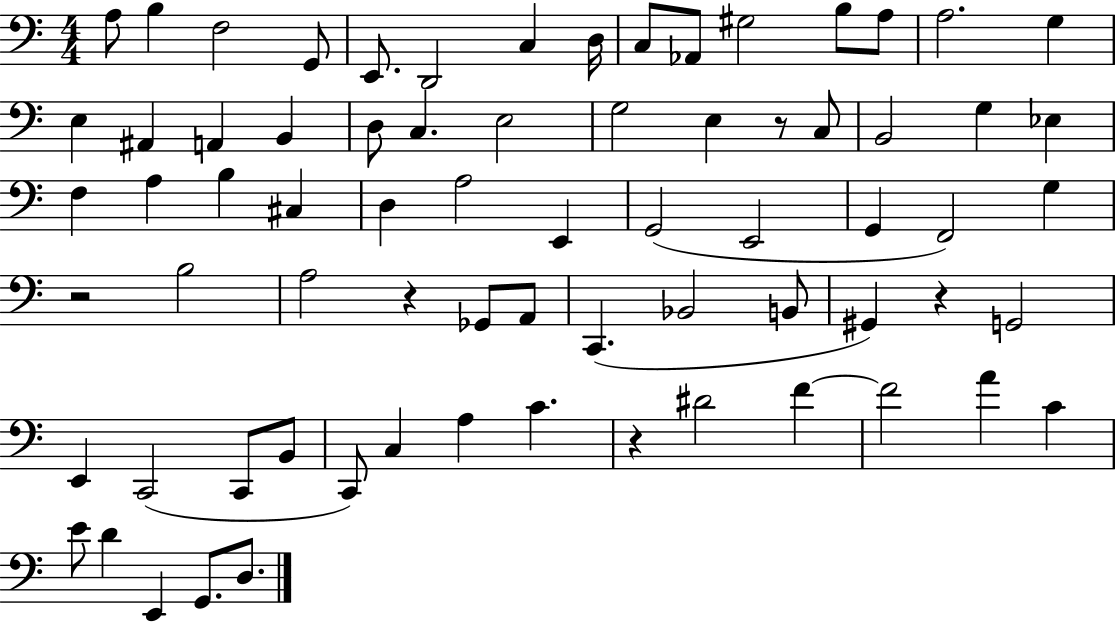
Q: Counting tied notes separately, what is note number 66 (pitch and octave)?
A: G2